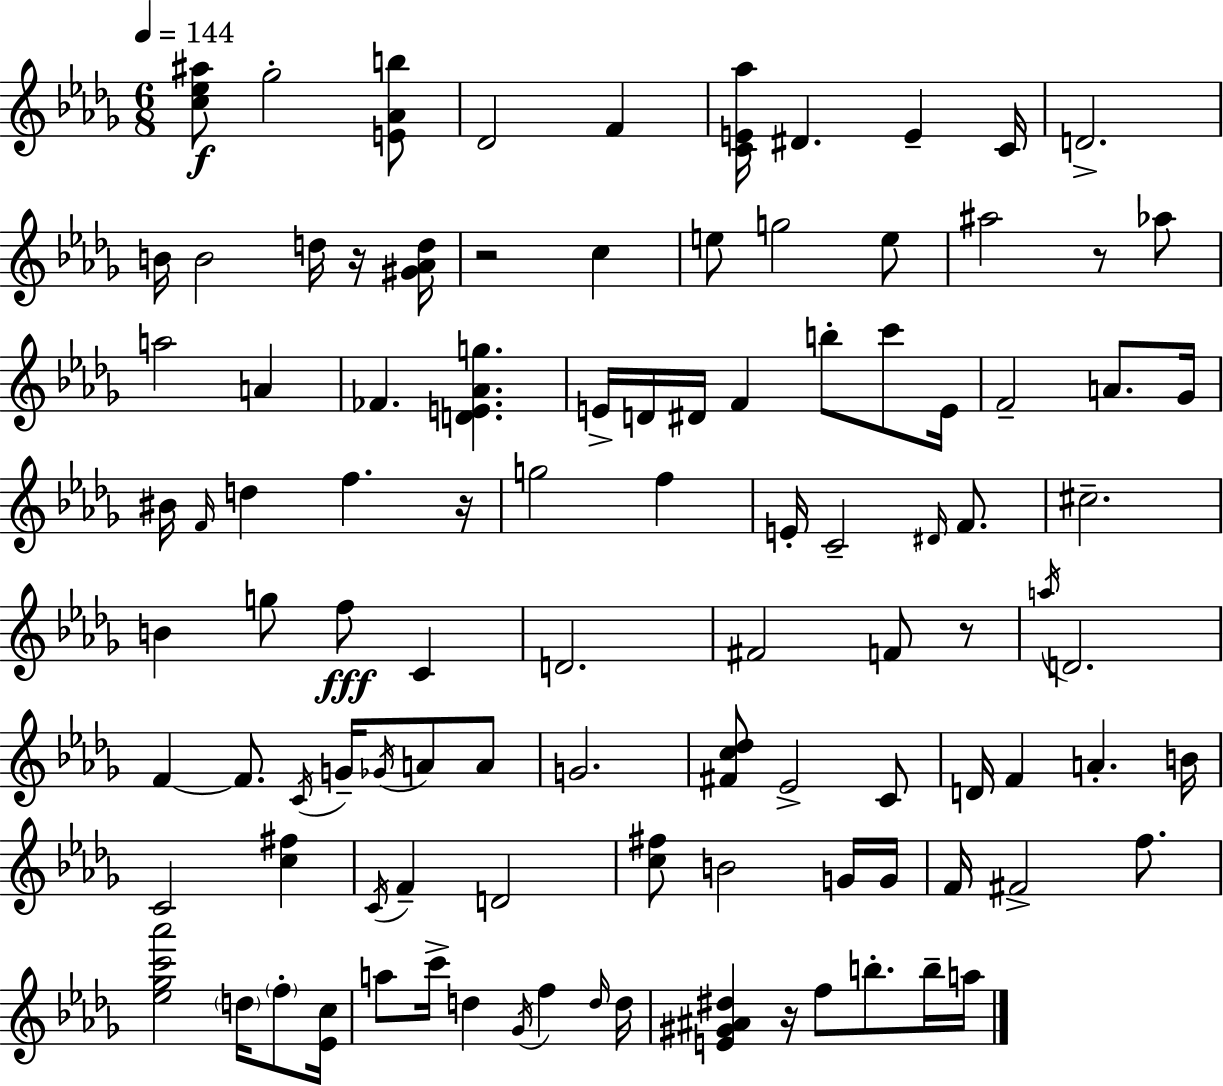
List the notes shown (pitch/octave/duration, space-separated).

[C5,Eb5,A#5]/e Gb5/h [E4,Ab4,B5]/e Db4/h F4/q [C4,E4,Ab5]/s D#4/q. E4/q C4/s D4/h. B4/s B4/h D5/s R/s [G#4,Ab4,D5]/s R/h C5/q E5/e G5/h E5/e A#5/h R/e Ab5/e A5/h A4/q Fb4/q. [D4,E4,Ab4,G5]/q. E4/s D4/s D#4/s F4/q B5/e C6/e E4/s F4/h A4/e. Gb4/s B#4/s {F4/s} D5/q F5/q. R/s G5/h F5/q E4/s C4/h {D#4/s} F4/e. C#5/h. B4/q G5/e F5/e C4/q D4/h. F#4/h F4/e R/e {A5/s} D4/h. F4/q F4/e. {C4/s} G4/s {Gb4/s} A4/e A4/e G4/h. [F#4,C5,Db5]/e Eb4/h C4/e D4/s F4/q A4/q. B4/s C4/h [C5,F#5]/q {C4/s} F4/q D4/h [C5,F#5]/e B4/h G4/s G4/s F4/s F#4/h F5/e. [Eb5,Gb5,C6,Ab6]/h D5/s F5/e [Eb4,C5]/s A5/e C6/s D5/q {Gb4/s} F5/q {D5/s} D5/s [E4,G#4,A#4,D#5]/q R/s F5/e B5/e. B5/s A5/s